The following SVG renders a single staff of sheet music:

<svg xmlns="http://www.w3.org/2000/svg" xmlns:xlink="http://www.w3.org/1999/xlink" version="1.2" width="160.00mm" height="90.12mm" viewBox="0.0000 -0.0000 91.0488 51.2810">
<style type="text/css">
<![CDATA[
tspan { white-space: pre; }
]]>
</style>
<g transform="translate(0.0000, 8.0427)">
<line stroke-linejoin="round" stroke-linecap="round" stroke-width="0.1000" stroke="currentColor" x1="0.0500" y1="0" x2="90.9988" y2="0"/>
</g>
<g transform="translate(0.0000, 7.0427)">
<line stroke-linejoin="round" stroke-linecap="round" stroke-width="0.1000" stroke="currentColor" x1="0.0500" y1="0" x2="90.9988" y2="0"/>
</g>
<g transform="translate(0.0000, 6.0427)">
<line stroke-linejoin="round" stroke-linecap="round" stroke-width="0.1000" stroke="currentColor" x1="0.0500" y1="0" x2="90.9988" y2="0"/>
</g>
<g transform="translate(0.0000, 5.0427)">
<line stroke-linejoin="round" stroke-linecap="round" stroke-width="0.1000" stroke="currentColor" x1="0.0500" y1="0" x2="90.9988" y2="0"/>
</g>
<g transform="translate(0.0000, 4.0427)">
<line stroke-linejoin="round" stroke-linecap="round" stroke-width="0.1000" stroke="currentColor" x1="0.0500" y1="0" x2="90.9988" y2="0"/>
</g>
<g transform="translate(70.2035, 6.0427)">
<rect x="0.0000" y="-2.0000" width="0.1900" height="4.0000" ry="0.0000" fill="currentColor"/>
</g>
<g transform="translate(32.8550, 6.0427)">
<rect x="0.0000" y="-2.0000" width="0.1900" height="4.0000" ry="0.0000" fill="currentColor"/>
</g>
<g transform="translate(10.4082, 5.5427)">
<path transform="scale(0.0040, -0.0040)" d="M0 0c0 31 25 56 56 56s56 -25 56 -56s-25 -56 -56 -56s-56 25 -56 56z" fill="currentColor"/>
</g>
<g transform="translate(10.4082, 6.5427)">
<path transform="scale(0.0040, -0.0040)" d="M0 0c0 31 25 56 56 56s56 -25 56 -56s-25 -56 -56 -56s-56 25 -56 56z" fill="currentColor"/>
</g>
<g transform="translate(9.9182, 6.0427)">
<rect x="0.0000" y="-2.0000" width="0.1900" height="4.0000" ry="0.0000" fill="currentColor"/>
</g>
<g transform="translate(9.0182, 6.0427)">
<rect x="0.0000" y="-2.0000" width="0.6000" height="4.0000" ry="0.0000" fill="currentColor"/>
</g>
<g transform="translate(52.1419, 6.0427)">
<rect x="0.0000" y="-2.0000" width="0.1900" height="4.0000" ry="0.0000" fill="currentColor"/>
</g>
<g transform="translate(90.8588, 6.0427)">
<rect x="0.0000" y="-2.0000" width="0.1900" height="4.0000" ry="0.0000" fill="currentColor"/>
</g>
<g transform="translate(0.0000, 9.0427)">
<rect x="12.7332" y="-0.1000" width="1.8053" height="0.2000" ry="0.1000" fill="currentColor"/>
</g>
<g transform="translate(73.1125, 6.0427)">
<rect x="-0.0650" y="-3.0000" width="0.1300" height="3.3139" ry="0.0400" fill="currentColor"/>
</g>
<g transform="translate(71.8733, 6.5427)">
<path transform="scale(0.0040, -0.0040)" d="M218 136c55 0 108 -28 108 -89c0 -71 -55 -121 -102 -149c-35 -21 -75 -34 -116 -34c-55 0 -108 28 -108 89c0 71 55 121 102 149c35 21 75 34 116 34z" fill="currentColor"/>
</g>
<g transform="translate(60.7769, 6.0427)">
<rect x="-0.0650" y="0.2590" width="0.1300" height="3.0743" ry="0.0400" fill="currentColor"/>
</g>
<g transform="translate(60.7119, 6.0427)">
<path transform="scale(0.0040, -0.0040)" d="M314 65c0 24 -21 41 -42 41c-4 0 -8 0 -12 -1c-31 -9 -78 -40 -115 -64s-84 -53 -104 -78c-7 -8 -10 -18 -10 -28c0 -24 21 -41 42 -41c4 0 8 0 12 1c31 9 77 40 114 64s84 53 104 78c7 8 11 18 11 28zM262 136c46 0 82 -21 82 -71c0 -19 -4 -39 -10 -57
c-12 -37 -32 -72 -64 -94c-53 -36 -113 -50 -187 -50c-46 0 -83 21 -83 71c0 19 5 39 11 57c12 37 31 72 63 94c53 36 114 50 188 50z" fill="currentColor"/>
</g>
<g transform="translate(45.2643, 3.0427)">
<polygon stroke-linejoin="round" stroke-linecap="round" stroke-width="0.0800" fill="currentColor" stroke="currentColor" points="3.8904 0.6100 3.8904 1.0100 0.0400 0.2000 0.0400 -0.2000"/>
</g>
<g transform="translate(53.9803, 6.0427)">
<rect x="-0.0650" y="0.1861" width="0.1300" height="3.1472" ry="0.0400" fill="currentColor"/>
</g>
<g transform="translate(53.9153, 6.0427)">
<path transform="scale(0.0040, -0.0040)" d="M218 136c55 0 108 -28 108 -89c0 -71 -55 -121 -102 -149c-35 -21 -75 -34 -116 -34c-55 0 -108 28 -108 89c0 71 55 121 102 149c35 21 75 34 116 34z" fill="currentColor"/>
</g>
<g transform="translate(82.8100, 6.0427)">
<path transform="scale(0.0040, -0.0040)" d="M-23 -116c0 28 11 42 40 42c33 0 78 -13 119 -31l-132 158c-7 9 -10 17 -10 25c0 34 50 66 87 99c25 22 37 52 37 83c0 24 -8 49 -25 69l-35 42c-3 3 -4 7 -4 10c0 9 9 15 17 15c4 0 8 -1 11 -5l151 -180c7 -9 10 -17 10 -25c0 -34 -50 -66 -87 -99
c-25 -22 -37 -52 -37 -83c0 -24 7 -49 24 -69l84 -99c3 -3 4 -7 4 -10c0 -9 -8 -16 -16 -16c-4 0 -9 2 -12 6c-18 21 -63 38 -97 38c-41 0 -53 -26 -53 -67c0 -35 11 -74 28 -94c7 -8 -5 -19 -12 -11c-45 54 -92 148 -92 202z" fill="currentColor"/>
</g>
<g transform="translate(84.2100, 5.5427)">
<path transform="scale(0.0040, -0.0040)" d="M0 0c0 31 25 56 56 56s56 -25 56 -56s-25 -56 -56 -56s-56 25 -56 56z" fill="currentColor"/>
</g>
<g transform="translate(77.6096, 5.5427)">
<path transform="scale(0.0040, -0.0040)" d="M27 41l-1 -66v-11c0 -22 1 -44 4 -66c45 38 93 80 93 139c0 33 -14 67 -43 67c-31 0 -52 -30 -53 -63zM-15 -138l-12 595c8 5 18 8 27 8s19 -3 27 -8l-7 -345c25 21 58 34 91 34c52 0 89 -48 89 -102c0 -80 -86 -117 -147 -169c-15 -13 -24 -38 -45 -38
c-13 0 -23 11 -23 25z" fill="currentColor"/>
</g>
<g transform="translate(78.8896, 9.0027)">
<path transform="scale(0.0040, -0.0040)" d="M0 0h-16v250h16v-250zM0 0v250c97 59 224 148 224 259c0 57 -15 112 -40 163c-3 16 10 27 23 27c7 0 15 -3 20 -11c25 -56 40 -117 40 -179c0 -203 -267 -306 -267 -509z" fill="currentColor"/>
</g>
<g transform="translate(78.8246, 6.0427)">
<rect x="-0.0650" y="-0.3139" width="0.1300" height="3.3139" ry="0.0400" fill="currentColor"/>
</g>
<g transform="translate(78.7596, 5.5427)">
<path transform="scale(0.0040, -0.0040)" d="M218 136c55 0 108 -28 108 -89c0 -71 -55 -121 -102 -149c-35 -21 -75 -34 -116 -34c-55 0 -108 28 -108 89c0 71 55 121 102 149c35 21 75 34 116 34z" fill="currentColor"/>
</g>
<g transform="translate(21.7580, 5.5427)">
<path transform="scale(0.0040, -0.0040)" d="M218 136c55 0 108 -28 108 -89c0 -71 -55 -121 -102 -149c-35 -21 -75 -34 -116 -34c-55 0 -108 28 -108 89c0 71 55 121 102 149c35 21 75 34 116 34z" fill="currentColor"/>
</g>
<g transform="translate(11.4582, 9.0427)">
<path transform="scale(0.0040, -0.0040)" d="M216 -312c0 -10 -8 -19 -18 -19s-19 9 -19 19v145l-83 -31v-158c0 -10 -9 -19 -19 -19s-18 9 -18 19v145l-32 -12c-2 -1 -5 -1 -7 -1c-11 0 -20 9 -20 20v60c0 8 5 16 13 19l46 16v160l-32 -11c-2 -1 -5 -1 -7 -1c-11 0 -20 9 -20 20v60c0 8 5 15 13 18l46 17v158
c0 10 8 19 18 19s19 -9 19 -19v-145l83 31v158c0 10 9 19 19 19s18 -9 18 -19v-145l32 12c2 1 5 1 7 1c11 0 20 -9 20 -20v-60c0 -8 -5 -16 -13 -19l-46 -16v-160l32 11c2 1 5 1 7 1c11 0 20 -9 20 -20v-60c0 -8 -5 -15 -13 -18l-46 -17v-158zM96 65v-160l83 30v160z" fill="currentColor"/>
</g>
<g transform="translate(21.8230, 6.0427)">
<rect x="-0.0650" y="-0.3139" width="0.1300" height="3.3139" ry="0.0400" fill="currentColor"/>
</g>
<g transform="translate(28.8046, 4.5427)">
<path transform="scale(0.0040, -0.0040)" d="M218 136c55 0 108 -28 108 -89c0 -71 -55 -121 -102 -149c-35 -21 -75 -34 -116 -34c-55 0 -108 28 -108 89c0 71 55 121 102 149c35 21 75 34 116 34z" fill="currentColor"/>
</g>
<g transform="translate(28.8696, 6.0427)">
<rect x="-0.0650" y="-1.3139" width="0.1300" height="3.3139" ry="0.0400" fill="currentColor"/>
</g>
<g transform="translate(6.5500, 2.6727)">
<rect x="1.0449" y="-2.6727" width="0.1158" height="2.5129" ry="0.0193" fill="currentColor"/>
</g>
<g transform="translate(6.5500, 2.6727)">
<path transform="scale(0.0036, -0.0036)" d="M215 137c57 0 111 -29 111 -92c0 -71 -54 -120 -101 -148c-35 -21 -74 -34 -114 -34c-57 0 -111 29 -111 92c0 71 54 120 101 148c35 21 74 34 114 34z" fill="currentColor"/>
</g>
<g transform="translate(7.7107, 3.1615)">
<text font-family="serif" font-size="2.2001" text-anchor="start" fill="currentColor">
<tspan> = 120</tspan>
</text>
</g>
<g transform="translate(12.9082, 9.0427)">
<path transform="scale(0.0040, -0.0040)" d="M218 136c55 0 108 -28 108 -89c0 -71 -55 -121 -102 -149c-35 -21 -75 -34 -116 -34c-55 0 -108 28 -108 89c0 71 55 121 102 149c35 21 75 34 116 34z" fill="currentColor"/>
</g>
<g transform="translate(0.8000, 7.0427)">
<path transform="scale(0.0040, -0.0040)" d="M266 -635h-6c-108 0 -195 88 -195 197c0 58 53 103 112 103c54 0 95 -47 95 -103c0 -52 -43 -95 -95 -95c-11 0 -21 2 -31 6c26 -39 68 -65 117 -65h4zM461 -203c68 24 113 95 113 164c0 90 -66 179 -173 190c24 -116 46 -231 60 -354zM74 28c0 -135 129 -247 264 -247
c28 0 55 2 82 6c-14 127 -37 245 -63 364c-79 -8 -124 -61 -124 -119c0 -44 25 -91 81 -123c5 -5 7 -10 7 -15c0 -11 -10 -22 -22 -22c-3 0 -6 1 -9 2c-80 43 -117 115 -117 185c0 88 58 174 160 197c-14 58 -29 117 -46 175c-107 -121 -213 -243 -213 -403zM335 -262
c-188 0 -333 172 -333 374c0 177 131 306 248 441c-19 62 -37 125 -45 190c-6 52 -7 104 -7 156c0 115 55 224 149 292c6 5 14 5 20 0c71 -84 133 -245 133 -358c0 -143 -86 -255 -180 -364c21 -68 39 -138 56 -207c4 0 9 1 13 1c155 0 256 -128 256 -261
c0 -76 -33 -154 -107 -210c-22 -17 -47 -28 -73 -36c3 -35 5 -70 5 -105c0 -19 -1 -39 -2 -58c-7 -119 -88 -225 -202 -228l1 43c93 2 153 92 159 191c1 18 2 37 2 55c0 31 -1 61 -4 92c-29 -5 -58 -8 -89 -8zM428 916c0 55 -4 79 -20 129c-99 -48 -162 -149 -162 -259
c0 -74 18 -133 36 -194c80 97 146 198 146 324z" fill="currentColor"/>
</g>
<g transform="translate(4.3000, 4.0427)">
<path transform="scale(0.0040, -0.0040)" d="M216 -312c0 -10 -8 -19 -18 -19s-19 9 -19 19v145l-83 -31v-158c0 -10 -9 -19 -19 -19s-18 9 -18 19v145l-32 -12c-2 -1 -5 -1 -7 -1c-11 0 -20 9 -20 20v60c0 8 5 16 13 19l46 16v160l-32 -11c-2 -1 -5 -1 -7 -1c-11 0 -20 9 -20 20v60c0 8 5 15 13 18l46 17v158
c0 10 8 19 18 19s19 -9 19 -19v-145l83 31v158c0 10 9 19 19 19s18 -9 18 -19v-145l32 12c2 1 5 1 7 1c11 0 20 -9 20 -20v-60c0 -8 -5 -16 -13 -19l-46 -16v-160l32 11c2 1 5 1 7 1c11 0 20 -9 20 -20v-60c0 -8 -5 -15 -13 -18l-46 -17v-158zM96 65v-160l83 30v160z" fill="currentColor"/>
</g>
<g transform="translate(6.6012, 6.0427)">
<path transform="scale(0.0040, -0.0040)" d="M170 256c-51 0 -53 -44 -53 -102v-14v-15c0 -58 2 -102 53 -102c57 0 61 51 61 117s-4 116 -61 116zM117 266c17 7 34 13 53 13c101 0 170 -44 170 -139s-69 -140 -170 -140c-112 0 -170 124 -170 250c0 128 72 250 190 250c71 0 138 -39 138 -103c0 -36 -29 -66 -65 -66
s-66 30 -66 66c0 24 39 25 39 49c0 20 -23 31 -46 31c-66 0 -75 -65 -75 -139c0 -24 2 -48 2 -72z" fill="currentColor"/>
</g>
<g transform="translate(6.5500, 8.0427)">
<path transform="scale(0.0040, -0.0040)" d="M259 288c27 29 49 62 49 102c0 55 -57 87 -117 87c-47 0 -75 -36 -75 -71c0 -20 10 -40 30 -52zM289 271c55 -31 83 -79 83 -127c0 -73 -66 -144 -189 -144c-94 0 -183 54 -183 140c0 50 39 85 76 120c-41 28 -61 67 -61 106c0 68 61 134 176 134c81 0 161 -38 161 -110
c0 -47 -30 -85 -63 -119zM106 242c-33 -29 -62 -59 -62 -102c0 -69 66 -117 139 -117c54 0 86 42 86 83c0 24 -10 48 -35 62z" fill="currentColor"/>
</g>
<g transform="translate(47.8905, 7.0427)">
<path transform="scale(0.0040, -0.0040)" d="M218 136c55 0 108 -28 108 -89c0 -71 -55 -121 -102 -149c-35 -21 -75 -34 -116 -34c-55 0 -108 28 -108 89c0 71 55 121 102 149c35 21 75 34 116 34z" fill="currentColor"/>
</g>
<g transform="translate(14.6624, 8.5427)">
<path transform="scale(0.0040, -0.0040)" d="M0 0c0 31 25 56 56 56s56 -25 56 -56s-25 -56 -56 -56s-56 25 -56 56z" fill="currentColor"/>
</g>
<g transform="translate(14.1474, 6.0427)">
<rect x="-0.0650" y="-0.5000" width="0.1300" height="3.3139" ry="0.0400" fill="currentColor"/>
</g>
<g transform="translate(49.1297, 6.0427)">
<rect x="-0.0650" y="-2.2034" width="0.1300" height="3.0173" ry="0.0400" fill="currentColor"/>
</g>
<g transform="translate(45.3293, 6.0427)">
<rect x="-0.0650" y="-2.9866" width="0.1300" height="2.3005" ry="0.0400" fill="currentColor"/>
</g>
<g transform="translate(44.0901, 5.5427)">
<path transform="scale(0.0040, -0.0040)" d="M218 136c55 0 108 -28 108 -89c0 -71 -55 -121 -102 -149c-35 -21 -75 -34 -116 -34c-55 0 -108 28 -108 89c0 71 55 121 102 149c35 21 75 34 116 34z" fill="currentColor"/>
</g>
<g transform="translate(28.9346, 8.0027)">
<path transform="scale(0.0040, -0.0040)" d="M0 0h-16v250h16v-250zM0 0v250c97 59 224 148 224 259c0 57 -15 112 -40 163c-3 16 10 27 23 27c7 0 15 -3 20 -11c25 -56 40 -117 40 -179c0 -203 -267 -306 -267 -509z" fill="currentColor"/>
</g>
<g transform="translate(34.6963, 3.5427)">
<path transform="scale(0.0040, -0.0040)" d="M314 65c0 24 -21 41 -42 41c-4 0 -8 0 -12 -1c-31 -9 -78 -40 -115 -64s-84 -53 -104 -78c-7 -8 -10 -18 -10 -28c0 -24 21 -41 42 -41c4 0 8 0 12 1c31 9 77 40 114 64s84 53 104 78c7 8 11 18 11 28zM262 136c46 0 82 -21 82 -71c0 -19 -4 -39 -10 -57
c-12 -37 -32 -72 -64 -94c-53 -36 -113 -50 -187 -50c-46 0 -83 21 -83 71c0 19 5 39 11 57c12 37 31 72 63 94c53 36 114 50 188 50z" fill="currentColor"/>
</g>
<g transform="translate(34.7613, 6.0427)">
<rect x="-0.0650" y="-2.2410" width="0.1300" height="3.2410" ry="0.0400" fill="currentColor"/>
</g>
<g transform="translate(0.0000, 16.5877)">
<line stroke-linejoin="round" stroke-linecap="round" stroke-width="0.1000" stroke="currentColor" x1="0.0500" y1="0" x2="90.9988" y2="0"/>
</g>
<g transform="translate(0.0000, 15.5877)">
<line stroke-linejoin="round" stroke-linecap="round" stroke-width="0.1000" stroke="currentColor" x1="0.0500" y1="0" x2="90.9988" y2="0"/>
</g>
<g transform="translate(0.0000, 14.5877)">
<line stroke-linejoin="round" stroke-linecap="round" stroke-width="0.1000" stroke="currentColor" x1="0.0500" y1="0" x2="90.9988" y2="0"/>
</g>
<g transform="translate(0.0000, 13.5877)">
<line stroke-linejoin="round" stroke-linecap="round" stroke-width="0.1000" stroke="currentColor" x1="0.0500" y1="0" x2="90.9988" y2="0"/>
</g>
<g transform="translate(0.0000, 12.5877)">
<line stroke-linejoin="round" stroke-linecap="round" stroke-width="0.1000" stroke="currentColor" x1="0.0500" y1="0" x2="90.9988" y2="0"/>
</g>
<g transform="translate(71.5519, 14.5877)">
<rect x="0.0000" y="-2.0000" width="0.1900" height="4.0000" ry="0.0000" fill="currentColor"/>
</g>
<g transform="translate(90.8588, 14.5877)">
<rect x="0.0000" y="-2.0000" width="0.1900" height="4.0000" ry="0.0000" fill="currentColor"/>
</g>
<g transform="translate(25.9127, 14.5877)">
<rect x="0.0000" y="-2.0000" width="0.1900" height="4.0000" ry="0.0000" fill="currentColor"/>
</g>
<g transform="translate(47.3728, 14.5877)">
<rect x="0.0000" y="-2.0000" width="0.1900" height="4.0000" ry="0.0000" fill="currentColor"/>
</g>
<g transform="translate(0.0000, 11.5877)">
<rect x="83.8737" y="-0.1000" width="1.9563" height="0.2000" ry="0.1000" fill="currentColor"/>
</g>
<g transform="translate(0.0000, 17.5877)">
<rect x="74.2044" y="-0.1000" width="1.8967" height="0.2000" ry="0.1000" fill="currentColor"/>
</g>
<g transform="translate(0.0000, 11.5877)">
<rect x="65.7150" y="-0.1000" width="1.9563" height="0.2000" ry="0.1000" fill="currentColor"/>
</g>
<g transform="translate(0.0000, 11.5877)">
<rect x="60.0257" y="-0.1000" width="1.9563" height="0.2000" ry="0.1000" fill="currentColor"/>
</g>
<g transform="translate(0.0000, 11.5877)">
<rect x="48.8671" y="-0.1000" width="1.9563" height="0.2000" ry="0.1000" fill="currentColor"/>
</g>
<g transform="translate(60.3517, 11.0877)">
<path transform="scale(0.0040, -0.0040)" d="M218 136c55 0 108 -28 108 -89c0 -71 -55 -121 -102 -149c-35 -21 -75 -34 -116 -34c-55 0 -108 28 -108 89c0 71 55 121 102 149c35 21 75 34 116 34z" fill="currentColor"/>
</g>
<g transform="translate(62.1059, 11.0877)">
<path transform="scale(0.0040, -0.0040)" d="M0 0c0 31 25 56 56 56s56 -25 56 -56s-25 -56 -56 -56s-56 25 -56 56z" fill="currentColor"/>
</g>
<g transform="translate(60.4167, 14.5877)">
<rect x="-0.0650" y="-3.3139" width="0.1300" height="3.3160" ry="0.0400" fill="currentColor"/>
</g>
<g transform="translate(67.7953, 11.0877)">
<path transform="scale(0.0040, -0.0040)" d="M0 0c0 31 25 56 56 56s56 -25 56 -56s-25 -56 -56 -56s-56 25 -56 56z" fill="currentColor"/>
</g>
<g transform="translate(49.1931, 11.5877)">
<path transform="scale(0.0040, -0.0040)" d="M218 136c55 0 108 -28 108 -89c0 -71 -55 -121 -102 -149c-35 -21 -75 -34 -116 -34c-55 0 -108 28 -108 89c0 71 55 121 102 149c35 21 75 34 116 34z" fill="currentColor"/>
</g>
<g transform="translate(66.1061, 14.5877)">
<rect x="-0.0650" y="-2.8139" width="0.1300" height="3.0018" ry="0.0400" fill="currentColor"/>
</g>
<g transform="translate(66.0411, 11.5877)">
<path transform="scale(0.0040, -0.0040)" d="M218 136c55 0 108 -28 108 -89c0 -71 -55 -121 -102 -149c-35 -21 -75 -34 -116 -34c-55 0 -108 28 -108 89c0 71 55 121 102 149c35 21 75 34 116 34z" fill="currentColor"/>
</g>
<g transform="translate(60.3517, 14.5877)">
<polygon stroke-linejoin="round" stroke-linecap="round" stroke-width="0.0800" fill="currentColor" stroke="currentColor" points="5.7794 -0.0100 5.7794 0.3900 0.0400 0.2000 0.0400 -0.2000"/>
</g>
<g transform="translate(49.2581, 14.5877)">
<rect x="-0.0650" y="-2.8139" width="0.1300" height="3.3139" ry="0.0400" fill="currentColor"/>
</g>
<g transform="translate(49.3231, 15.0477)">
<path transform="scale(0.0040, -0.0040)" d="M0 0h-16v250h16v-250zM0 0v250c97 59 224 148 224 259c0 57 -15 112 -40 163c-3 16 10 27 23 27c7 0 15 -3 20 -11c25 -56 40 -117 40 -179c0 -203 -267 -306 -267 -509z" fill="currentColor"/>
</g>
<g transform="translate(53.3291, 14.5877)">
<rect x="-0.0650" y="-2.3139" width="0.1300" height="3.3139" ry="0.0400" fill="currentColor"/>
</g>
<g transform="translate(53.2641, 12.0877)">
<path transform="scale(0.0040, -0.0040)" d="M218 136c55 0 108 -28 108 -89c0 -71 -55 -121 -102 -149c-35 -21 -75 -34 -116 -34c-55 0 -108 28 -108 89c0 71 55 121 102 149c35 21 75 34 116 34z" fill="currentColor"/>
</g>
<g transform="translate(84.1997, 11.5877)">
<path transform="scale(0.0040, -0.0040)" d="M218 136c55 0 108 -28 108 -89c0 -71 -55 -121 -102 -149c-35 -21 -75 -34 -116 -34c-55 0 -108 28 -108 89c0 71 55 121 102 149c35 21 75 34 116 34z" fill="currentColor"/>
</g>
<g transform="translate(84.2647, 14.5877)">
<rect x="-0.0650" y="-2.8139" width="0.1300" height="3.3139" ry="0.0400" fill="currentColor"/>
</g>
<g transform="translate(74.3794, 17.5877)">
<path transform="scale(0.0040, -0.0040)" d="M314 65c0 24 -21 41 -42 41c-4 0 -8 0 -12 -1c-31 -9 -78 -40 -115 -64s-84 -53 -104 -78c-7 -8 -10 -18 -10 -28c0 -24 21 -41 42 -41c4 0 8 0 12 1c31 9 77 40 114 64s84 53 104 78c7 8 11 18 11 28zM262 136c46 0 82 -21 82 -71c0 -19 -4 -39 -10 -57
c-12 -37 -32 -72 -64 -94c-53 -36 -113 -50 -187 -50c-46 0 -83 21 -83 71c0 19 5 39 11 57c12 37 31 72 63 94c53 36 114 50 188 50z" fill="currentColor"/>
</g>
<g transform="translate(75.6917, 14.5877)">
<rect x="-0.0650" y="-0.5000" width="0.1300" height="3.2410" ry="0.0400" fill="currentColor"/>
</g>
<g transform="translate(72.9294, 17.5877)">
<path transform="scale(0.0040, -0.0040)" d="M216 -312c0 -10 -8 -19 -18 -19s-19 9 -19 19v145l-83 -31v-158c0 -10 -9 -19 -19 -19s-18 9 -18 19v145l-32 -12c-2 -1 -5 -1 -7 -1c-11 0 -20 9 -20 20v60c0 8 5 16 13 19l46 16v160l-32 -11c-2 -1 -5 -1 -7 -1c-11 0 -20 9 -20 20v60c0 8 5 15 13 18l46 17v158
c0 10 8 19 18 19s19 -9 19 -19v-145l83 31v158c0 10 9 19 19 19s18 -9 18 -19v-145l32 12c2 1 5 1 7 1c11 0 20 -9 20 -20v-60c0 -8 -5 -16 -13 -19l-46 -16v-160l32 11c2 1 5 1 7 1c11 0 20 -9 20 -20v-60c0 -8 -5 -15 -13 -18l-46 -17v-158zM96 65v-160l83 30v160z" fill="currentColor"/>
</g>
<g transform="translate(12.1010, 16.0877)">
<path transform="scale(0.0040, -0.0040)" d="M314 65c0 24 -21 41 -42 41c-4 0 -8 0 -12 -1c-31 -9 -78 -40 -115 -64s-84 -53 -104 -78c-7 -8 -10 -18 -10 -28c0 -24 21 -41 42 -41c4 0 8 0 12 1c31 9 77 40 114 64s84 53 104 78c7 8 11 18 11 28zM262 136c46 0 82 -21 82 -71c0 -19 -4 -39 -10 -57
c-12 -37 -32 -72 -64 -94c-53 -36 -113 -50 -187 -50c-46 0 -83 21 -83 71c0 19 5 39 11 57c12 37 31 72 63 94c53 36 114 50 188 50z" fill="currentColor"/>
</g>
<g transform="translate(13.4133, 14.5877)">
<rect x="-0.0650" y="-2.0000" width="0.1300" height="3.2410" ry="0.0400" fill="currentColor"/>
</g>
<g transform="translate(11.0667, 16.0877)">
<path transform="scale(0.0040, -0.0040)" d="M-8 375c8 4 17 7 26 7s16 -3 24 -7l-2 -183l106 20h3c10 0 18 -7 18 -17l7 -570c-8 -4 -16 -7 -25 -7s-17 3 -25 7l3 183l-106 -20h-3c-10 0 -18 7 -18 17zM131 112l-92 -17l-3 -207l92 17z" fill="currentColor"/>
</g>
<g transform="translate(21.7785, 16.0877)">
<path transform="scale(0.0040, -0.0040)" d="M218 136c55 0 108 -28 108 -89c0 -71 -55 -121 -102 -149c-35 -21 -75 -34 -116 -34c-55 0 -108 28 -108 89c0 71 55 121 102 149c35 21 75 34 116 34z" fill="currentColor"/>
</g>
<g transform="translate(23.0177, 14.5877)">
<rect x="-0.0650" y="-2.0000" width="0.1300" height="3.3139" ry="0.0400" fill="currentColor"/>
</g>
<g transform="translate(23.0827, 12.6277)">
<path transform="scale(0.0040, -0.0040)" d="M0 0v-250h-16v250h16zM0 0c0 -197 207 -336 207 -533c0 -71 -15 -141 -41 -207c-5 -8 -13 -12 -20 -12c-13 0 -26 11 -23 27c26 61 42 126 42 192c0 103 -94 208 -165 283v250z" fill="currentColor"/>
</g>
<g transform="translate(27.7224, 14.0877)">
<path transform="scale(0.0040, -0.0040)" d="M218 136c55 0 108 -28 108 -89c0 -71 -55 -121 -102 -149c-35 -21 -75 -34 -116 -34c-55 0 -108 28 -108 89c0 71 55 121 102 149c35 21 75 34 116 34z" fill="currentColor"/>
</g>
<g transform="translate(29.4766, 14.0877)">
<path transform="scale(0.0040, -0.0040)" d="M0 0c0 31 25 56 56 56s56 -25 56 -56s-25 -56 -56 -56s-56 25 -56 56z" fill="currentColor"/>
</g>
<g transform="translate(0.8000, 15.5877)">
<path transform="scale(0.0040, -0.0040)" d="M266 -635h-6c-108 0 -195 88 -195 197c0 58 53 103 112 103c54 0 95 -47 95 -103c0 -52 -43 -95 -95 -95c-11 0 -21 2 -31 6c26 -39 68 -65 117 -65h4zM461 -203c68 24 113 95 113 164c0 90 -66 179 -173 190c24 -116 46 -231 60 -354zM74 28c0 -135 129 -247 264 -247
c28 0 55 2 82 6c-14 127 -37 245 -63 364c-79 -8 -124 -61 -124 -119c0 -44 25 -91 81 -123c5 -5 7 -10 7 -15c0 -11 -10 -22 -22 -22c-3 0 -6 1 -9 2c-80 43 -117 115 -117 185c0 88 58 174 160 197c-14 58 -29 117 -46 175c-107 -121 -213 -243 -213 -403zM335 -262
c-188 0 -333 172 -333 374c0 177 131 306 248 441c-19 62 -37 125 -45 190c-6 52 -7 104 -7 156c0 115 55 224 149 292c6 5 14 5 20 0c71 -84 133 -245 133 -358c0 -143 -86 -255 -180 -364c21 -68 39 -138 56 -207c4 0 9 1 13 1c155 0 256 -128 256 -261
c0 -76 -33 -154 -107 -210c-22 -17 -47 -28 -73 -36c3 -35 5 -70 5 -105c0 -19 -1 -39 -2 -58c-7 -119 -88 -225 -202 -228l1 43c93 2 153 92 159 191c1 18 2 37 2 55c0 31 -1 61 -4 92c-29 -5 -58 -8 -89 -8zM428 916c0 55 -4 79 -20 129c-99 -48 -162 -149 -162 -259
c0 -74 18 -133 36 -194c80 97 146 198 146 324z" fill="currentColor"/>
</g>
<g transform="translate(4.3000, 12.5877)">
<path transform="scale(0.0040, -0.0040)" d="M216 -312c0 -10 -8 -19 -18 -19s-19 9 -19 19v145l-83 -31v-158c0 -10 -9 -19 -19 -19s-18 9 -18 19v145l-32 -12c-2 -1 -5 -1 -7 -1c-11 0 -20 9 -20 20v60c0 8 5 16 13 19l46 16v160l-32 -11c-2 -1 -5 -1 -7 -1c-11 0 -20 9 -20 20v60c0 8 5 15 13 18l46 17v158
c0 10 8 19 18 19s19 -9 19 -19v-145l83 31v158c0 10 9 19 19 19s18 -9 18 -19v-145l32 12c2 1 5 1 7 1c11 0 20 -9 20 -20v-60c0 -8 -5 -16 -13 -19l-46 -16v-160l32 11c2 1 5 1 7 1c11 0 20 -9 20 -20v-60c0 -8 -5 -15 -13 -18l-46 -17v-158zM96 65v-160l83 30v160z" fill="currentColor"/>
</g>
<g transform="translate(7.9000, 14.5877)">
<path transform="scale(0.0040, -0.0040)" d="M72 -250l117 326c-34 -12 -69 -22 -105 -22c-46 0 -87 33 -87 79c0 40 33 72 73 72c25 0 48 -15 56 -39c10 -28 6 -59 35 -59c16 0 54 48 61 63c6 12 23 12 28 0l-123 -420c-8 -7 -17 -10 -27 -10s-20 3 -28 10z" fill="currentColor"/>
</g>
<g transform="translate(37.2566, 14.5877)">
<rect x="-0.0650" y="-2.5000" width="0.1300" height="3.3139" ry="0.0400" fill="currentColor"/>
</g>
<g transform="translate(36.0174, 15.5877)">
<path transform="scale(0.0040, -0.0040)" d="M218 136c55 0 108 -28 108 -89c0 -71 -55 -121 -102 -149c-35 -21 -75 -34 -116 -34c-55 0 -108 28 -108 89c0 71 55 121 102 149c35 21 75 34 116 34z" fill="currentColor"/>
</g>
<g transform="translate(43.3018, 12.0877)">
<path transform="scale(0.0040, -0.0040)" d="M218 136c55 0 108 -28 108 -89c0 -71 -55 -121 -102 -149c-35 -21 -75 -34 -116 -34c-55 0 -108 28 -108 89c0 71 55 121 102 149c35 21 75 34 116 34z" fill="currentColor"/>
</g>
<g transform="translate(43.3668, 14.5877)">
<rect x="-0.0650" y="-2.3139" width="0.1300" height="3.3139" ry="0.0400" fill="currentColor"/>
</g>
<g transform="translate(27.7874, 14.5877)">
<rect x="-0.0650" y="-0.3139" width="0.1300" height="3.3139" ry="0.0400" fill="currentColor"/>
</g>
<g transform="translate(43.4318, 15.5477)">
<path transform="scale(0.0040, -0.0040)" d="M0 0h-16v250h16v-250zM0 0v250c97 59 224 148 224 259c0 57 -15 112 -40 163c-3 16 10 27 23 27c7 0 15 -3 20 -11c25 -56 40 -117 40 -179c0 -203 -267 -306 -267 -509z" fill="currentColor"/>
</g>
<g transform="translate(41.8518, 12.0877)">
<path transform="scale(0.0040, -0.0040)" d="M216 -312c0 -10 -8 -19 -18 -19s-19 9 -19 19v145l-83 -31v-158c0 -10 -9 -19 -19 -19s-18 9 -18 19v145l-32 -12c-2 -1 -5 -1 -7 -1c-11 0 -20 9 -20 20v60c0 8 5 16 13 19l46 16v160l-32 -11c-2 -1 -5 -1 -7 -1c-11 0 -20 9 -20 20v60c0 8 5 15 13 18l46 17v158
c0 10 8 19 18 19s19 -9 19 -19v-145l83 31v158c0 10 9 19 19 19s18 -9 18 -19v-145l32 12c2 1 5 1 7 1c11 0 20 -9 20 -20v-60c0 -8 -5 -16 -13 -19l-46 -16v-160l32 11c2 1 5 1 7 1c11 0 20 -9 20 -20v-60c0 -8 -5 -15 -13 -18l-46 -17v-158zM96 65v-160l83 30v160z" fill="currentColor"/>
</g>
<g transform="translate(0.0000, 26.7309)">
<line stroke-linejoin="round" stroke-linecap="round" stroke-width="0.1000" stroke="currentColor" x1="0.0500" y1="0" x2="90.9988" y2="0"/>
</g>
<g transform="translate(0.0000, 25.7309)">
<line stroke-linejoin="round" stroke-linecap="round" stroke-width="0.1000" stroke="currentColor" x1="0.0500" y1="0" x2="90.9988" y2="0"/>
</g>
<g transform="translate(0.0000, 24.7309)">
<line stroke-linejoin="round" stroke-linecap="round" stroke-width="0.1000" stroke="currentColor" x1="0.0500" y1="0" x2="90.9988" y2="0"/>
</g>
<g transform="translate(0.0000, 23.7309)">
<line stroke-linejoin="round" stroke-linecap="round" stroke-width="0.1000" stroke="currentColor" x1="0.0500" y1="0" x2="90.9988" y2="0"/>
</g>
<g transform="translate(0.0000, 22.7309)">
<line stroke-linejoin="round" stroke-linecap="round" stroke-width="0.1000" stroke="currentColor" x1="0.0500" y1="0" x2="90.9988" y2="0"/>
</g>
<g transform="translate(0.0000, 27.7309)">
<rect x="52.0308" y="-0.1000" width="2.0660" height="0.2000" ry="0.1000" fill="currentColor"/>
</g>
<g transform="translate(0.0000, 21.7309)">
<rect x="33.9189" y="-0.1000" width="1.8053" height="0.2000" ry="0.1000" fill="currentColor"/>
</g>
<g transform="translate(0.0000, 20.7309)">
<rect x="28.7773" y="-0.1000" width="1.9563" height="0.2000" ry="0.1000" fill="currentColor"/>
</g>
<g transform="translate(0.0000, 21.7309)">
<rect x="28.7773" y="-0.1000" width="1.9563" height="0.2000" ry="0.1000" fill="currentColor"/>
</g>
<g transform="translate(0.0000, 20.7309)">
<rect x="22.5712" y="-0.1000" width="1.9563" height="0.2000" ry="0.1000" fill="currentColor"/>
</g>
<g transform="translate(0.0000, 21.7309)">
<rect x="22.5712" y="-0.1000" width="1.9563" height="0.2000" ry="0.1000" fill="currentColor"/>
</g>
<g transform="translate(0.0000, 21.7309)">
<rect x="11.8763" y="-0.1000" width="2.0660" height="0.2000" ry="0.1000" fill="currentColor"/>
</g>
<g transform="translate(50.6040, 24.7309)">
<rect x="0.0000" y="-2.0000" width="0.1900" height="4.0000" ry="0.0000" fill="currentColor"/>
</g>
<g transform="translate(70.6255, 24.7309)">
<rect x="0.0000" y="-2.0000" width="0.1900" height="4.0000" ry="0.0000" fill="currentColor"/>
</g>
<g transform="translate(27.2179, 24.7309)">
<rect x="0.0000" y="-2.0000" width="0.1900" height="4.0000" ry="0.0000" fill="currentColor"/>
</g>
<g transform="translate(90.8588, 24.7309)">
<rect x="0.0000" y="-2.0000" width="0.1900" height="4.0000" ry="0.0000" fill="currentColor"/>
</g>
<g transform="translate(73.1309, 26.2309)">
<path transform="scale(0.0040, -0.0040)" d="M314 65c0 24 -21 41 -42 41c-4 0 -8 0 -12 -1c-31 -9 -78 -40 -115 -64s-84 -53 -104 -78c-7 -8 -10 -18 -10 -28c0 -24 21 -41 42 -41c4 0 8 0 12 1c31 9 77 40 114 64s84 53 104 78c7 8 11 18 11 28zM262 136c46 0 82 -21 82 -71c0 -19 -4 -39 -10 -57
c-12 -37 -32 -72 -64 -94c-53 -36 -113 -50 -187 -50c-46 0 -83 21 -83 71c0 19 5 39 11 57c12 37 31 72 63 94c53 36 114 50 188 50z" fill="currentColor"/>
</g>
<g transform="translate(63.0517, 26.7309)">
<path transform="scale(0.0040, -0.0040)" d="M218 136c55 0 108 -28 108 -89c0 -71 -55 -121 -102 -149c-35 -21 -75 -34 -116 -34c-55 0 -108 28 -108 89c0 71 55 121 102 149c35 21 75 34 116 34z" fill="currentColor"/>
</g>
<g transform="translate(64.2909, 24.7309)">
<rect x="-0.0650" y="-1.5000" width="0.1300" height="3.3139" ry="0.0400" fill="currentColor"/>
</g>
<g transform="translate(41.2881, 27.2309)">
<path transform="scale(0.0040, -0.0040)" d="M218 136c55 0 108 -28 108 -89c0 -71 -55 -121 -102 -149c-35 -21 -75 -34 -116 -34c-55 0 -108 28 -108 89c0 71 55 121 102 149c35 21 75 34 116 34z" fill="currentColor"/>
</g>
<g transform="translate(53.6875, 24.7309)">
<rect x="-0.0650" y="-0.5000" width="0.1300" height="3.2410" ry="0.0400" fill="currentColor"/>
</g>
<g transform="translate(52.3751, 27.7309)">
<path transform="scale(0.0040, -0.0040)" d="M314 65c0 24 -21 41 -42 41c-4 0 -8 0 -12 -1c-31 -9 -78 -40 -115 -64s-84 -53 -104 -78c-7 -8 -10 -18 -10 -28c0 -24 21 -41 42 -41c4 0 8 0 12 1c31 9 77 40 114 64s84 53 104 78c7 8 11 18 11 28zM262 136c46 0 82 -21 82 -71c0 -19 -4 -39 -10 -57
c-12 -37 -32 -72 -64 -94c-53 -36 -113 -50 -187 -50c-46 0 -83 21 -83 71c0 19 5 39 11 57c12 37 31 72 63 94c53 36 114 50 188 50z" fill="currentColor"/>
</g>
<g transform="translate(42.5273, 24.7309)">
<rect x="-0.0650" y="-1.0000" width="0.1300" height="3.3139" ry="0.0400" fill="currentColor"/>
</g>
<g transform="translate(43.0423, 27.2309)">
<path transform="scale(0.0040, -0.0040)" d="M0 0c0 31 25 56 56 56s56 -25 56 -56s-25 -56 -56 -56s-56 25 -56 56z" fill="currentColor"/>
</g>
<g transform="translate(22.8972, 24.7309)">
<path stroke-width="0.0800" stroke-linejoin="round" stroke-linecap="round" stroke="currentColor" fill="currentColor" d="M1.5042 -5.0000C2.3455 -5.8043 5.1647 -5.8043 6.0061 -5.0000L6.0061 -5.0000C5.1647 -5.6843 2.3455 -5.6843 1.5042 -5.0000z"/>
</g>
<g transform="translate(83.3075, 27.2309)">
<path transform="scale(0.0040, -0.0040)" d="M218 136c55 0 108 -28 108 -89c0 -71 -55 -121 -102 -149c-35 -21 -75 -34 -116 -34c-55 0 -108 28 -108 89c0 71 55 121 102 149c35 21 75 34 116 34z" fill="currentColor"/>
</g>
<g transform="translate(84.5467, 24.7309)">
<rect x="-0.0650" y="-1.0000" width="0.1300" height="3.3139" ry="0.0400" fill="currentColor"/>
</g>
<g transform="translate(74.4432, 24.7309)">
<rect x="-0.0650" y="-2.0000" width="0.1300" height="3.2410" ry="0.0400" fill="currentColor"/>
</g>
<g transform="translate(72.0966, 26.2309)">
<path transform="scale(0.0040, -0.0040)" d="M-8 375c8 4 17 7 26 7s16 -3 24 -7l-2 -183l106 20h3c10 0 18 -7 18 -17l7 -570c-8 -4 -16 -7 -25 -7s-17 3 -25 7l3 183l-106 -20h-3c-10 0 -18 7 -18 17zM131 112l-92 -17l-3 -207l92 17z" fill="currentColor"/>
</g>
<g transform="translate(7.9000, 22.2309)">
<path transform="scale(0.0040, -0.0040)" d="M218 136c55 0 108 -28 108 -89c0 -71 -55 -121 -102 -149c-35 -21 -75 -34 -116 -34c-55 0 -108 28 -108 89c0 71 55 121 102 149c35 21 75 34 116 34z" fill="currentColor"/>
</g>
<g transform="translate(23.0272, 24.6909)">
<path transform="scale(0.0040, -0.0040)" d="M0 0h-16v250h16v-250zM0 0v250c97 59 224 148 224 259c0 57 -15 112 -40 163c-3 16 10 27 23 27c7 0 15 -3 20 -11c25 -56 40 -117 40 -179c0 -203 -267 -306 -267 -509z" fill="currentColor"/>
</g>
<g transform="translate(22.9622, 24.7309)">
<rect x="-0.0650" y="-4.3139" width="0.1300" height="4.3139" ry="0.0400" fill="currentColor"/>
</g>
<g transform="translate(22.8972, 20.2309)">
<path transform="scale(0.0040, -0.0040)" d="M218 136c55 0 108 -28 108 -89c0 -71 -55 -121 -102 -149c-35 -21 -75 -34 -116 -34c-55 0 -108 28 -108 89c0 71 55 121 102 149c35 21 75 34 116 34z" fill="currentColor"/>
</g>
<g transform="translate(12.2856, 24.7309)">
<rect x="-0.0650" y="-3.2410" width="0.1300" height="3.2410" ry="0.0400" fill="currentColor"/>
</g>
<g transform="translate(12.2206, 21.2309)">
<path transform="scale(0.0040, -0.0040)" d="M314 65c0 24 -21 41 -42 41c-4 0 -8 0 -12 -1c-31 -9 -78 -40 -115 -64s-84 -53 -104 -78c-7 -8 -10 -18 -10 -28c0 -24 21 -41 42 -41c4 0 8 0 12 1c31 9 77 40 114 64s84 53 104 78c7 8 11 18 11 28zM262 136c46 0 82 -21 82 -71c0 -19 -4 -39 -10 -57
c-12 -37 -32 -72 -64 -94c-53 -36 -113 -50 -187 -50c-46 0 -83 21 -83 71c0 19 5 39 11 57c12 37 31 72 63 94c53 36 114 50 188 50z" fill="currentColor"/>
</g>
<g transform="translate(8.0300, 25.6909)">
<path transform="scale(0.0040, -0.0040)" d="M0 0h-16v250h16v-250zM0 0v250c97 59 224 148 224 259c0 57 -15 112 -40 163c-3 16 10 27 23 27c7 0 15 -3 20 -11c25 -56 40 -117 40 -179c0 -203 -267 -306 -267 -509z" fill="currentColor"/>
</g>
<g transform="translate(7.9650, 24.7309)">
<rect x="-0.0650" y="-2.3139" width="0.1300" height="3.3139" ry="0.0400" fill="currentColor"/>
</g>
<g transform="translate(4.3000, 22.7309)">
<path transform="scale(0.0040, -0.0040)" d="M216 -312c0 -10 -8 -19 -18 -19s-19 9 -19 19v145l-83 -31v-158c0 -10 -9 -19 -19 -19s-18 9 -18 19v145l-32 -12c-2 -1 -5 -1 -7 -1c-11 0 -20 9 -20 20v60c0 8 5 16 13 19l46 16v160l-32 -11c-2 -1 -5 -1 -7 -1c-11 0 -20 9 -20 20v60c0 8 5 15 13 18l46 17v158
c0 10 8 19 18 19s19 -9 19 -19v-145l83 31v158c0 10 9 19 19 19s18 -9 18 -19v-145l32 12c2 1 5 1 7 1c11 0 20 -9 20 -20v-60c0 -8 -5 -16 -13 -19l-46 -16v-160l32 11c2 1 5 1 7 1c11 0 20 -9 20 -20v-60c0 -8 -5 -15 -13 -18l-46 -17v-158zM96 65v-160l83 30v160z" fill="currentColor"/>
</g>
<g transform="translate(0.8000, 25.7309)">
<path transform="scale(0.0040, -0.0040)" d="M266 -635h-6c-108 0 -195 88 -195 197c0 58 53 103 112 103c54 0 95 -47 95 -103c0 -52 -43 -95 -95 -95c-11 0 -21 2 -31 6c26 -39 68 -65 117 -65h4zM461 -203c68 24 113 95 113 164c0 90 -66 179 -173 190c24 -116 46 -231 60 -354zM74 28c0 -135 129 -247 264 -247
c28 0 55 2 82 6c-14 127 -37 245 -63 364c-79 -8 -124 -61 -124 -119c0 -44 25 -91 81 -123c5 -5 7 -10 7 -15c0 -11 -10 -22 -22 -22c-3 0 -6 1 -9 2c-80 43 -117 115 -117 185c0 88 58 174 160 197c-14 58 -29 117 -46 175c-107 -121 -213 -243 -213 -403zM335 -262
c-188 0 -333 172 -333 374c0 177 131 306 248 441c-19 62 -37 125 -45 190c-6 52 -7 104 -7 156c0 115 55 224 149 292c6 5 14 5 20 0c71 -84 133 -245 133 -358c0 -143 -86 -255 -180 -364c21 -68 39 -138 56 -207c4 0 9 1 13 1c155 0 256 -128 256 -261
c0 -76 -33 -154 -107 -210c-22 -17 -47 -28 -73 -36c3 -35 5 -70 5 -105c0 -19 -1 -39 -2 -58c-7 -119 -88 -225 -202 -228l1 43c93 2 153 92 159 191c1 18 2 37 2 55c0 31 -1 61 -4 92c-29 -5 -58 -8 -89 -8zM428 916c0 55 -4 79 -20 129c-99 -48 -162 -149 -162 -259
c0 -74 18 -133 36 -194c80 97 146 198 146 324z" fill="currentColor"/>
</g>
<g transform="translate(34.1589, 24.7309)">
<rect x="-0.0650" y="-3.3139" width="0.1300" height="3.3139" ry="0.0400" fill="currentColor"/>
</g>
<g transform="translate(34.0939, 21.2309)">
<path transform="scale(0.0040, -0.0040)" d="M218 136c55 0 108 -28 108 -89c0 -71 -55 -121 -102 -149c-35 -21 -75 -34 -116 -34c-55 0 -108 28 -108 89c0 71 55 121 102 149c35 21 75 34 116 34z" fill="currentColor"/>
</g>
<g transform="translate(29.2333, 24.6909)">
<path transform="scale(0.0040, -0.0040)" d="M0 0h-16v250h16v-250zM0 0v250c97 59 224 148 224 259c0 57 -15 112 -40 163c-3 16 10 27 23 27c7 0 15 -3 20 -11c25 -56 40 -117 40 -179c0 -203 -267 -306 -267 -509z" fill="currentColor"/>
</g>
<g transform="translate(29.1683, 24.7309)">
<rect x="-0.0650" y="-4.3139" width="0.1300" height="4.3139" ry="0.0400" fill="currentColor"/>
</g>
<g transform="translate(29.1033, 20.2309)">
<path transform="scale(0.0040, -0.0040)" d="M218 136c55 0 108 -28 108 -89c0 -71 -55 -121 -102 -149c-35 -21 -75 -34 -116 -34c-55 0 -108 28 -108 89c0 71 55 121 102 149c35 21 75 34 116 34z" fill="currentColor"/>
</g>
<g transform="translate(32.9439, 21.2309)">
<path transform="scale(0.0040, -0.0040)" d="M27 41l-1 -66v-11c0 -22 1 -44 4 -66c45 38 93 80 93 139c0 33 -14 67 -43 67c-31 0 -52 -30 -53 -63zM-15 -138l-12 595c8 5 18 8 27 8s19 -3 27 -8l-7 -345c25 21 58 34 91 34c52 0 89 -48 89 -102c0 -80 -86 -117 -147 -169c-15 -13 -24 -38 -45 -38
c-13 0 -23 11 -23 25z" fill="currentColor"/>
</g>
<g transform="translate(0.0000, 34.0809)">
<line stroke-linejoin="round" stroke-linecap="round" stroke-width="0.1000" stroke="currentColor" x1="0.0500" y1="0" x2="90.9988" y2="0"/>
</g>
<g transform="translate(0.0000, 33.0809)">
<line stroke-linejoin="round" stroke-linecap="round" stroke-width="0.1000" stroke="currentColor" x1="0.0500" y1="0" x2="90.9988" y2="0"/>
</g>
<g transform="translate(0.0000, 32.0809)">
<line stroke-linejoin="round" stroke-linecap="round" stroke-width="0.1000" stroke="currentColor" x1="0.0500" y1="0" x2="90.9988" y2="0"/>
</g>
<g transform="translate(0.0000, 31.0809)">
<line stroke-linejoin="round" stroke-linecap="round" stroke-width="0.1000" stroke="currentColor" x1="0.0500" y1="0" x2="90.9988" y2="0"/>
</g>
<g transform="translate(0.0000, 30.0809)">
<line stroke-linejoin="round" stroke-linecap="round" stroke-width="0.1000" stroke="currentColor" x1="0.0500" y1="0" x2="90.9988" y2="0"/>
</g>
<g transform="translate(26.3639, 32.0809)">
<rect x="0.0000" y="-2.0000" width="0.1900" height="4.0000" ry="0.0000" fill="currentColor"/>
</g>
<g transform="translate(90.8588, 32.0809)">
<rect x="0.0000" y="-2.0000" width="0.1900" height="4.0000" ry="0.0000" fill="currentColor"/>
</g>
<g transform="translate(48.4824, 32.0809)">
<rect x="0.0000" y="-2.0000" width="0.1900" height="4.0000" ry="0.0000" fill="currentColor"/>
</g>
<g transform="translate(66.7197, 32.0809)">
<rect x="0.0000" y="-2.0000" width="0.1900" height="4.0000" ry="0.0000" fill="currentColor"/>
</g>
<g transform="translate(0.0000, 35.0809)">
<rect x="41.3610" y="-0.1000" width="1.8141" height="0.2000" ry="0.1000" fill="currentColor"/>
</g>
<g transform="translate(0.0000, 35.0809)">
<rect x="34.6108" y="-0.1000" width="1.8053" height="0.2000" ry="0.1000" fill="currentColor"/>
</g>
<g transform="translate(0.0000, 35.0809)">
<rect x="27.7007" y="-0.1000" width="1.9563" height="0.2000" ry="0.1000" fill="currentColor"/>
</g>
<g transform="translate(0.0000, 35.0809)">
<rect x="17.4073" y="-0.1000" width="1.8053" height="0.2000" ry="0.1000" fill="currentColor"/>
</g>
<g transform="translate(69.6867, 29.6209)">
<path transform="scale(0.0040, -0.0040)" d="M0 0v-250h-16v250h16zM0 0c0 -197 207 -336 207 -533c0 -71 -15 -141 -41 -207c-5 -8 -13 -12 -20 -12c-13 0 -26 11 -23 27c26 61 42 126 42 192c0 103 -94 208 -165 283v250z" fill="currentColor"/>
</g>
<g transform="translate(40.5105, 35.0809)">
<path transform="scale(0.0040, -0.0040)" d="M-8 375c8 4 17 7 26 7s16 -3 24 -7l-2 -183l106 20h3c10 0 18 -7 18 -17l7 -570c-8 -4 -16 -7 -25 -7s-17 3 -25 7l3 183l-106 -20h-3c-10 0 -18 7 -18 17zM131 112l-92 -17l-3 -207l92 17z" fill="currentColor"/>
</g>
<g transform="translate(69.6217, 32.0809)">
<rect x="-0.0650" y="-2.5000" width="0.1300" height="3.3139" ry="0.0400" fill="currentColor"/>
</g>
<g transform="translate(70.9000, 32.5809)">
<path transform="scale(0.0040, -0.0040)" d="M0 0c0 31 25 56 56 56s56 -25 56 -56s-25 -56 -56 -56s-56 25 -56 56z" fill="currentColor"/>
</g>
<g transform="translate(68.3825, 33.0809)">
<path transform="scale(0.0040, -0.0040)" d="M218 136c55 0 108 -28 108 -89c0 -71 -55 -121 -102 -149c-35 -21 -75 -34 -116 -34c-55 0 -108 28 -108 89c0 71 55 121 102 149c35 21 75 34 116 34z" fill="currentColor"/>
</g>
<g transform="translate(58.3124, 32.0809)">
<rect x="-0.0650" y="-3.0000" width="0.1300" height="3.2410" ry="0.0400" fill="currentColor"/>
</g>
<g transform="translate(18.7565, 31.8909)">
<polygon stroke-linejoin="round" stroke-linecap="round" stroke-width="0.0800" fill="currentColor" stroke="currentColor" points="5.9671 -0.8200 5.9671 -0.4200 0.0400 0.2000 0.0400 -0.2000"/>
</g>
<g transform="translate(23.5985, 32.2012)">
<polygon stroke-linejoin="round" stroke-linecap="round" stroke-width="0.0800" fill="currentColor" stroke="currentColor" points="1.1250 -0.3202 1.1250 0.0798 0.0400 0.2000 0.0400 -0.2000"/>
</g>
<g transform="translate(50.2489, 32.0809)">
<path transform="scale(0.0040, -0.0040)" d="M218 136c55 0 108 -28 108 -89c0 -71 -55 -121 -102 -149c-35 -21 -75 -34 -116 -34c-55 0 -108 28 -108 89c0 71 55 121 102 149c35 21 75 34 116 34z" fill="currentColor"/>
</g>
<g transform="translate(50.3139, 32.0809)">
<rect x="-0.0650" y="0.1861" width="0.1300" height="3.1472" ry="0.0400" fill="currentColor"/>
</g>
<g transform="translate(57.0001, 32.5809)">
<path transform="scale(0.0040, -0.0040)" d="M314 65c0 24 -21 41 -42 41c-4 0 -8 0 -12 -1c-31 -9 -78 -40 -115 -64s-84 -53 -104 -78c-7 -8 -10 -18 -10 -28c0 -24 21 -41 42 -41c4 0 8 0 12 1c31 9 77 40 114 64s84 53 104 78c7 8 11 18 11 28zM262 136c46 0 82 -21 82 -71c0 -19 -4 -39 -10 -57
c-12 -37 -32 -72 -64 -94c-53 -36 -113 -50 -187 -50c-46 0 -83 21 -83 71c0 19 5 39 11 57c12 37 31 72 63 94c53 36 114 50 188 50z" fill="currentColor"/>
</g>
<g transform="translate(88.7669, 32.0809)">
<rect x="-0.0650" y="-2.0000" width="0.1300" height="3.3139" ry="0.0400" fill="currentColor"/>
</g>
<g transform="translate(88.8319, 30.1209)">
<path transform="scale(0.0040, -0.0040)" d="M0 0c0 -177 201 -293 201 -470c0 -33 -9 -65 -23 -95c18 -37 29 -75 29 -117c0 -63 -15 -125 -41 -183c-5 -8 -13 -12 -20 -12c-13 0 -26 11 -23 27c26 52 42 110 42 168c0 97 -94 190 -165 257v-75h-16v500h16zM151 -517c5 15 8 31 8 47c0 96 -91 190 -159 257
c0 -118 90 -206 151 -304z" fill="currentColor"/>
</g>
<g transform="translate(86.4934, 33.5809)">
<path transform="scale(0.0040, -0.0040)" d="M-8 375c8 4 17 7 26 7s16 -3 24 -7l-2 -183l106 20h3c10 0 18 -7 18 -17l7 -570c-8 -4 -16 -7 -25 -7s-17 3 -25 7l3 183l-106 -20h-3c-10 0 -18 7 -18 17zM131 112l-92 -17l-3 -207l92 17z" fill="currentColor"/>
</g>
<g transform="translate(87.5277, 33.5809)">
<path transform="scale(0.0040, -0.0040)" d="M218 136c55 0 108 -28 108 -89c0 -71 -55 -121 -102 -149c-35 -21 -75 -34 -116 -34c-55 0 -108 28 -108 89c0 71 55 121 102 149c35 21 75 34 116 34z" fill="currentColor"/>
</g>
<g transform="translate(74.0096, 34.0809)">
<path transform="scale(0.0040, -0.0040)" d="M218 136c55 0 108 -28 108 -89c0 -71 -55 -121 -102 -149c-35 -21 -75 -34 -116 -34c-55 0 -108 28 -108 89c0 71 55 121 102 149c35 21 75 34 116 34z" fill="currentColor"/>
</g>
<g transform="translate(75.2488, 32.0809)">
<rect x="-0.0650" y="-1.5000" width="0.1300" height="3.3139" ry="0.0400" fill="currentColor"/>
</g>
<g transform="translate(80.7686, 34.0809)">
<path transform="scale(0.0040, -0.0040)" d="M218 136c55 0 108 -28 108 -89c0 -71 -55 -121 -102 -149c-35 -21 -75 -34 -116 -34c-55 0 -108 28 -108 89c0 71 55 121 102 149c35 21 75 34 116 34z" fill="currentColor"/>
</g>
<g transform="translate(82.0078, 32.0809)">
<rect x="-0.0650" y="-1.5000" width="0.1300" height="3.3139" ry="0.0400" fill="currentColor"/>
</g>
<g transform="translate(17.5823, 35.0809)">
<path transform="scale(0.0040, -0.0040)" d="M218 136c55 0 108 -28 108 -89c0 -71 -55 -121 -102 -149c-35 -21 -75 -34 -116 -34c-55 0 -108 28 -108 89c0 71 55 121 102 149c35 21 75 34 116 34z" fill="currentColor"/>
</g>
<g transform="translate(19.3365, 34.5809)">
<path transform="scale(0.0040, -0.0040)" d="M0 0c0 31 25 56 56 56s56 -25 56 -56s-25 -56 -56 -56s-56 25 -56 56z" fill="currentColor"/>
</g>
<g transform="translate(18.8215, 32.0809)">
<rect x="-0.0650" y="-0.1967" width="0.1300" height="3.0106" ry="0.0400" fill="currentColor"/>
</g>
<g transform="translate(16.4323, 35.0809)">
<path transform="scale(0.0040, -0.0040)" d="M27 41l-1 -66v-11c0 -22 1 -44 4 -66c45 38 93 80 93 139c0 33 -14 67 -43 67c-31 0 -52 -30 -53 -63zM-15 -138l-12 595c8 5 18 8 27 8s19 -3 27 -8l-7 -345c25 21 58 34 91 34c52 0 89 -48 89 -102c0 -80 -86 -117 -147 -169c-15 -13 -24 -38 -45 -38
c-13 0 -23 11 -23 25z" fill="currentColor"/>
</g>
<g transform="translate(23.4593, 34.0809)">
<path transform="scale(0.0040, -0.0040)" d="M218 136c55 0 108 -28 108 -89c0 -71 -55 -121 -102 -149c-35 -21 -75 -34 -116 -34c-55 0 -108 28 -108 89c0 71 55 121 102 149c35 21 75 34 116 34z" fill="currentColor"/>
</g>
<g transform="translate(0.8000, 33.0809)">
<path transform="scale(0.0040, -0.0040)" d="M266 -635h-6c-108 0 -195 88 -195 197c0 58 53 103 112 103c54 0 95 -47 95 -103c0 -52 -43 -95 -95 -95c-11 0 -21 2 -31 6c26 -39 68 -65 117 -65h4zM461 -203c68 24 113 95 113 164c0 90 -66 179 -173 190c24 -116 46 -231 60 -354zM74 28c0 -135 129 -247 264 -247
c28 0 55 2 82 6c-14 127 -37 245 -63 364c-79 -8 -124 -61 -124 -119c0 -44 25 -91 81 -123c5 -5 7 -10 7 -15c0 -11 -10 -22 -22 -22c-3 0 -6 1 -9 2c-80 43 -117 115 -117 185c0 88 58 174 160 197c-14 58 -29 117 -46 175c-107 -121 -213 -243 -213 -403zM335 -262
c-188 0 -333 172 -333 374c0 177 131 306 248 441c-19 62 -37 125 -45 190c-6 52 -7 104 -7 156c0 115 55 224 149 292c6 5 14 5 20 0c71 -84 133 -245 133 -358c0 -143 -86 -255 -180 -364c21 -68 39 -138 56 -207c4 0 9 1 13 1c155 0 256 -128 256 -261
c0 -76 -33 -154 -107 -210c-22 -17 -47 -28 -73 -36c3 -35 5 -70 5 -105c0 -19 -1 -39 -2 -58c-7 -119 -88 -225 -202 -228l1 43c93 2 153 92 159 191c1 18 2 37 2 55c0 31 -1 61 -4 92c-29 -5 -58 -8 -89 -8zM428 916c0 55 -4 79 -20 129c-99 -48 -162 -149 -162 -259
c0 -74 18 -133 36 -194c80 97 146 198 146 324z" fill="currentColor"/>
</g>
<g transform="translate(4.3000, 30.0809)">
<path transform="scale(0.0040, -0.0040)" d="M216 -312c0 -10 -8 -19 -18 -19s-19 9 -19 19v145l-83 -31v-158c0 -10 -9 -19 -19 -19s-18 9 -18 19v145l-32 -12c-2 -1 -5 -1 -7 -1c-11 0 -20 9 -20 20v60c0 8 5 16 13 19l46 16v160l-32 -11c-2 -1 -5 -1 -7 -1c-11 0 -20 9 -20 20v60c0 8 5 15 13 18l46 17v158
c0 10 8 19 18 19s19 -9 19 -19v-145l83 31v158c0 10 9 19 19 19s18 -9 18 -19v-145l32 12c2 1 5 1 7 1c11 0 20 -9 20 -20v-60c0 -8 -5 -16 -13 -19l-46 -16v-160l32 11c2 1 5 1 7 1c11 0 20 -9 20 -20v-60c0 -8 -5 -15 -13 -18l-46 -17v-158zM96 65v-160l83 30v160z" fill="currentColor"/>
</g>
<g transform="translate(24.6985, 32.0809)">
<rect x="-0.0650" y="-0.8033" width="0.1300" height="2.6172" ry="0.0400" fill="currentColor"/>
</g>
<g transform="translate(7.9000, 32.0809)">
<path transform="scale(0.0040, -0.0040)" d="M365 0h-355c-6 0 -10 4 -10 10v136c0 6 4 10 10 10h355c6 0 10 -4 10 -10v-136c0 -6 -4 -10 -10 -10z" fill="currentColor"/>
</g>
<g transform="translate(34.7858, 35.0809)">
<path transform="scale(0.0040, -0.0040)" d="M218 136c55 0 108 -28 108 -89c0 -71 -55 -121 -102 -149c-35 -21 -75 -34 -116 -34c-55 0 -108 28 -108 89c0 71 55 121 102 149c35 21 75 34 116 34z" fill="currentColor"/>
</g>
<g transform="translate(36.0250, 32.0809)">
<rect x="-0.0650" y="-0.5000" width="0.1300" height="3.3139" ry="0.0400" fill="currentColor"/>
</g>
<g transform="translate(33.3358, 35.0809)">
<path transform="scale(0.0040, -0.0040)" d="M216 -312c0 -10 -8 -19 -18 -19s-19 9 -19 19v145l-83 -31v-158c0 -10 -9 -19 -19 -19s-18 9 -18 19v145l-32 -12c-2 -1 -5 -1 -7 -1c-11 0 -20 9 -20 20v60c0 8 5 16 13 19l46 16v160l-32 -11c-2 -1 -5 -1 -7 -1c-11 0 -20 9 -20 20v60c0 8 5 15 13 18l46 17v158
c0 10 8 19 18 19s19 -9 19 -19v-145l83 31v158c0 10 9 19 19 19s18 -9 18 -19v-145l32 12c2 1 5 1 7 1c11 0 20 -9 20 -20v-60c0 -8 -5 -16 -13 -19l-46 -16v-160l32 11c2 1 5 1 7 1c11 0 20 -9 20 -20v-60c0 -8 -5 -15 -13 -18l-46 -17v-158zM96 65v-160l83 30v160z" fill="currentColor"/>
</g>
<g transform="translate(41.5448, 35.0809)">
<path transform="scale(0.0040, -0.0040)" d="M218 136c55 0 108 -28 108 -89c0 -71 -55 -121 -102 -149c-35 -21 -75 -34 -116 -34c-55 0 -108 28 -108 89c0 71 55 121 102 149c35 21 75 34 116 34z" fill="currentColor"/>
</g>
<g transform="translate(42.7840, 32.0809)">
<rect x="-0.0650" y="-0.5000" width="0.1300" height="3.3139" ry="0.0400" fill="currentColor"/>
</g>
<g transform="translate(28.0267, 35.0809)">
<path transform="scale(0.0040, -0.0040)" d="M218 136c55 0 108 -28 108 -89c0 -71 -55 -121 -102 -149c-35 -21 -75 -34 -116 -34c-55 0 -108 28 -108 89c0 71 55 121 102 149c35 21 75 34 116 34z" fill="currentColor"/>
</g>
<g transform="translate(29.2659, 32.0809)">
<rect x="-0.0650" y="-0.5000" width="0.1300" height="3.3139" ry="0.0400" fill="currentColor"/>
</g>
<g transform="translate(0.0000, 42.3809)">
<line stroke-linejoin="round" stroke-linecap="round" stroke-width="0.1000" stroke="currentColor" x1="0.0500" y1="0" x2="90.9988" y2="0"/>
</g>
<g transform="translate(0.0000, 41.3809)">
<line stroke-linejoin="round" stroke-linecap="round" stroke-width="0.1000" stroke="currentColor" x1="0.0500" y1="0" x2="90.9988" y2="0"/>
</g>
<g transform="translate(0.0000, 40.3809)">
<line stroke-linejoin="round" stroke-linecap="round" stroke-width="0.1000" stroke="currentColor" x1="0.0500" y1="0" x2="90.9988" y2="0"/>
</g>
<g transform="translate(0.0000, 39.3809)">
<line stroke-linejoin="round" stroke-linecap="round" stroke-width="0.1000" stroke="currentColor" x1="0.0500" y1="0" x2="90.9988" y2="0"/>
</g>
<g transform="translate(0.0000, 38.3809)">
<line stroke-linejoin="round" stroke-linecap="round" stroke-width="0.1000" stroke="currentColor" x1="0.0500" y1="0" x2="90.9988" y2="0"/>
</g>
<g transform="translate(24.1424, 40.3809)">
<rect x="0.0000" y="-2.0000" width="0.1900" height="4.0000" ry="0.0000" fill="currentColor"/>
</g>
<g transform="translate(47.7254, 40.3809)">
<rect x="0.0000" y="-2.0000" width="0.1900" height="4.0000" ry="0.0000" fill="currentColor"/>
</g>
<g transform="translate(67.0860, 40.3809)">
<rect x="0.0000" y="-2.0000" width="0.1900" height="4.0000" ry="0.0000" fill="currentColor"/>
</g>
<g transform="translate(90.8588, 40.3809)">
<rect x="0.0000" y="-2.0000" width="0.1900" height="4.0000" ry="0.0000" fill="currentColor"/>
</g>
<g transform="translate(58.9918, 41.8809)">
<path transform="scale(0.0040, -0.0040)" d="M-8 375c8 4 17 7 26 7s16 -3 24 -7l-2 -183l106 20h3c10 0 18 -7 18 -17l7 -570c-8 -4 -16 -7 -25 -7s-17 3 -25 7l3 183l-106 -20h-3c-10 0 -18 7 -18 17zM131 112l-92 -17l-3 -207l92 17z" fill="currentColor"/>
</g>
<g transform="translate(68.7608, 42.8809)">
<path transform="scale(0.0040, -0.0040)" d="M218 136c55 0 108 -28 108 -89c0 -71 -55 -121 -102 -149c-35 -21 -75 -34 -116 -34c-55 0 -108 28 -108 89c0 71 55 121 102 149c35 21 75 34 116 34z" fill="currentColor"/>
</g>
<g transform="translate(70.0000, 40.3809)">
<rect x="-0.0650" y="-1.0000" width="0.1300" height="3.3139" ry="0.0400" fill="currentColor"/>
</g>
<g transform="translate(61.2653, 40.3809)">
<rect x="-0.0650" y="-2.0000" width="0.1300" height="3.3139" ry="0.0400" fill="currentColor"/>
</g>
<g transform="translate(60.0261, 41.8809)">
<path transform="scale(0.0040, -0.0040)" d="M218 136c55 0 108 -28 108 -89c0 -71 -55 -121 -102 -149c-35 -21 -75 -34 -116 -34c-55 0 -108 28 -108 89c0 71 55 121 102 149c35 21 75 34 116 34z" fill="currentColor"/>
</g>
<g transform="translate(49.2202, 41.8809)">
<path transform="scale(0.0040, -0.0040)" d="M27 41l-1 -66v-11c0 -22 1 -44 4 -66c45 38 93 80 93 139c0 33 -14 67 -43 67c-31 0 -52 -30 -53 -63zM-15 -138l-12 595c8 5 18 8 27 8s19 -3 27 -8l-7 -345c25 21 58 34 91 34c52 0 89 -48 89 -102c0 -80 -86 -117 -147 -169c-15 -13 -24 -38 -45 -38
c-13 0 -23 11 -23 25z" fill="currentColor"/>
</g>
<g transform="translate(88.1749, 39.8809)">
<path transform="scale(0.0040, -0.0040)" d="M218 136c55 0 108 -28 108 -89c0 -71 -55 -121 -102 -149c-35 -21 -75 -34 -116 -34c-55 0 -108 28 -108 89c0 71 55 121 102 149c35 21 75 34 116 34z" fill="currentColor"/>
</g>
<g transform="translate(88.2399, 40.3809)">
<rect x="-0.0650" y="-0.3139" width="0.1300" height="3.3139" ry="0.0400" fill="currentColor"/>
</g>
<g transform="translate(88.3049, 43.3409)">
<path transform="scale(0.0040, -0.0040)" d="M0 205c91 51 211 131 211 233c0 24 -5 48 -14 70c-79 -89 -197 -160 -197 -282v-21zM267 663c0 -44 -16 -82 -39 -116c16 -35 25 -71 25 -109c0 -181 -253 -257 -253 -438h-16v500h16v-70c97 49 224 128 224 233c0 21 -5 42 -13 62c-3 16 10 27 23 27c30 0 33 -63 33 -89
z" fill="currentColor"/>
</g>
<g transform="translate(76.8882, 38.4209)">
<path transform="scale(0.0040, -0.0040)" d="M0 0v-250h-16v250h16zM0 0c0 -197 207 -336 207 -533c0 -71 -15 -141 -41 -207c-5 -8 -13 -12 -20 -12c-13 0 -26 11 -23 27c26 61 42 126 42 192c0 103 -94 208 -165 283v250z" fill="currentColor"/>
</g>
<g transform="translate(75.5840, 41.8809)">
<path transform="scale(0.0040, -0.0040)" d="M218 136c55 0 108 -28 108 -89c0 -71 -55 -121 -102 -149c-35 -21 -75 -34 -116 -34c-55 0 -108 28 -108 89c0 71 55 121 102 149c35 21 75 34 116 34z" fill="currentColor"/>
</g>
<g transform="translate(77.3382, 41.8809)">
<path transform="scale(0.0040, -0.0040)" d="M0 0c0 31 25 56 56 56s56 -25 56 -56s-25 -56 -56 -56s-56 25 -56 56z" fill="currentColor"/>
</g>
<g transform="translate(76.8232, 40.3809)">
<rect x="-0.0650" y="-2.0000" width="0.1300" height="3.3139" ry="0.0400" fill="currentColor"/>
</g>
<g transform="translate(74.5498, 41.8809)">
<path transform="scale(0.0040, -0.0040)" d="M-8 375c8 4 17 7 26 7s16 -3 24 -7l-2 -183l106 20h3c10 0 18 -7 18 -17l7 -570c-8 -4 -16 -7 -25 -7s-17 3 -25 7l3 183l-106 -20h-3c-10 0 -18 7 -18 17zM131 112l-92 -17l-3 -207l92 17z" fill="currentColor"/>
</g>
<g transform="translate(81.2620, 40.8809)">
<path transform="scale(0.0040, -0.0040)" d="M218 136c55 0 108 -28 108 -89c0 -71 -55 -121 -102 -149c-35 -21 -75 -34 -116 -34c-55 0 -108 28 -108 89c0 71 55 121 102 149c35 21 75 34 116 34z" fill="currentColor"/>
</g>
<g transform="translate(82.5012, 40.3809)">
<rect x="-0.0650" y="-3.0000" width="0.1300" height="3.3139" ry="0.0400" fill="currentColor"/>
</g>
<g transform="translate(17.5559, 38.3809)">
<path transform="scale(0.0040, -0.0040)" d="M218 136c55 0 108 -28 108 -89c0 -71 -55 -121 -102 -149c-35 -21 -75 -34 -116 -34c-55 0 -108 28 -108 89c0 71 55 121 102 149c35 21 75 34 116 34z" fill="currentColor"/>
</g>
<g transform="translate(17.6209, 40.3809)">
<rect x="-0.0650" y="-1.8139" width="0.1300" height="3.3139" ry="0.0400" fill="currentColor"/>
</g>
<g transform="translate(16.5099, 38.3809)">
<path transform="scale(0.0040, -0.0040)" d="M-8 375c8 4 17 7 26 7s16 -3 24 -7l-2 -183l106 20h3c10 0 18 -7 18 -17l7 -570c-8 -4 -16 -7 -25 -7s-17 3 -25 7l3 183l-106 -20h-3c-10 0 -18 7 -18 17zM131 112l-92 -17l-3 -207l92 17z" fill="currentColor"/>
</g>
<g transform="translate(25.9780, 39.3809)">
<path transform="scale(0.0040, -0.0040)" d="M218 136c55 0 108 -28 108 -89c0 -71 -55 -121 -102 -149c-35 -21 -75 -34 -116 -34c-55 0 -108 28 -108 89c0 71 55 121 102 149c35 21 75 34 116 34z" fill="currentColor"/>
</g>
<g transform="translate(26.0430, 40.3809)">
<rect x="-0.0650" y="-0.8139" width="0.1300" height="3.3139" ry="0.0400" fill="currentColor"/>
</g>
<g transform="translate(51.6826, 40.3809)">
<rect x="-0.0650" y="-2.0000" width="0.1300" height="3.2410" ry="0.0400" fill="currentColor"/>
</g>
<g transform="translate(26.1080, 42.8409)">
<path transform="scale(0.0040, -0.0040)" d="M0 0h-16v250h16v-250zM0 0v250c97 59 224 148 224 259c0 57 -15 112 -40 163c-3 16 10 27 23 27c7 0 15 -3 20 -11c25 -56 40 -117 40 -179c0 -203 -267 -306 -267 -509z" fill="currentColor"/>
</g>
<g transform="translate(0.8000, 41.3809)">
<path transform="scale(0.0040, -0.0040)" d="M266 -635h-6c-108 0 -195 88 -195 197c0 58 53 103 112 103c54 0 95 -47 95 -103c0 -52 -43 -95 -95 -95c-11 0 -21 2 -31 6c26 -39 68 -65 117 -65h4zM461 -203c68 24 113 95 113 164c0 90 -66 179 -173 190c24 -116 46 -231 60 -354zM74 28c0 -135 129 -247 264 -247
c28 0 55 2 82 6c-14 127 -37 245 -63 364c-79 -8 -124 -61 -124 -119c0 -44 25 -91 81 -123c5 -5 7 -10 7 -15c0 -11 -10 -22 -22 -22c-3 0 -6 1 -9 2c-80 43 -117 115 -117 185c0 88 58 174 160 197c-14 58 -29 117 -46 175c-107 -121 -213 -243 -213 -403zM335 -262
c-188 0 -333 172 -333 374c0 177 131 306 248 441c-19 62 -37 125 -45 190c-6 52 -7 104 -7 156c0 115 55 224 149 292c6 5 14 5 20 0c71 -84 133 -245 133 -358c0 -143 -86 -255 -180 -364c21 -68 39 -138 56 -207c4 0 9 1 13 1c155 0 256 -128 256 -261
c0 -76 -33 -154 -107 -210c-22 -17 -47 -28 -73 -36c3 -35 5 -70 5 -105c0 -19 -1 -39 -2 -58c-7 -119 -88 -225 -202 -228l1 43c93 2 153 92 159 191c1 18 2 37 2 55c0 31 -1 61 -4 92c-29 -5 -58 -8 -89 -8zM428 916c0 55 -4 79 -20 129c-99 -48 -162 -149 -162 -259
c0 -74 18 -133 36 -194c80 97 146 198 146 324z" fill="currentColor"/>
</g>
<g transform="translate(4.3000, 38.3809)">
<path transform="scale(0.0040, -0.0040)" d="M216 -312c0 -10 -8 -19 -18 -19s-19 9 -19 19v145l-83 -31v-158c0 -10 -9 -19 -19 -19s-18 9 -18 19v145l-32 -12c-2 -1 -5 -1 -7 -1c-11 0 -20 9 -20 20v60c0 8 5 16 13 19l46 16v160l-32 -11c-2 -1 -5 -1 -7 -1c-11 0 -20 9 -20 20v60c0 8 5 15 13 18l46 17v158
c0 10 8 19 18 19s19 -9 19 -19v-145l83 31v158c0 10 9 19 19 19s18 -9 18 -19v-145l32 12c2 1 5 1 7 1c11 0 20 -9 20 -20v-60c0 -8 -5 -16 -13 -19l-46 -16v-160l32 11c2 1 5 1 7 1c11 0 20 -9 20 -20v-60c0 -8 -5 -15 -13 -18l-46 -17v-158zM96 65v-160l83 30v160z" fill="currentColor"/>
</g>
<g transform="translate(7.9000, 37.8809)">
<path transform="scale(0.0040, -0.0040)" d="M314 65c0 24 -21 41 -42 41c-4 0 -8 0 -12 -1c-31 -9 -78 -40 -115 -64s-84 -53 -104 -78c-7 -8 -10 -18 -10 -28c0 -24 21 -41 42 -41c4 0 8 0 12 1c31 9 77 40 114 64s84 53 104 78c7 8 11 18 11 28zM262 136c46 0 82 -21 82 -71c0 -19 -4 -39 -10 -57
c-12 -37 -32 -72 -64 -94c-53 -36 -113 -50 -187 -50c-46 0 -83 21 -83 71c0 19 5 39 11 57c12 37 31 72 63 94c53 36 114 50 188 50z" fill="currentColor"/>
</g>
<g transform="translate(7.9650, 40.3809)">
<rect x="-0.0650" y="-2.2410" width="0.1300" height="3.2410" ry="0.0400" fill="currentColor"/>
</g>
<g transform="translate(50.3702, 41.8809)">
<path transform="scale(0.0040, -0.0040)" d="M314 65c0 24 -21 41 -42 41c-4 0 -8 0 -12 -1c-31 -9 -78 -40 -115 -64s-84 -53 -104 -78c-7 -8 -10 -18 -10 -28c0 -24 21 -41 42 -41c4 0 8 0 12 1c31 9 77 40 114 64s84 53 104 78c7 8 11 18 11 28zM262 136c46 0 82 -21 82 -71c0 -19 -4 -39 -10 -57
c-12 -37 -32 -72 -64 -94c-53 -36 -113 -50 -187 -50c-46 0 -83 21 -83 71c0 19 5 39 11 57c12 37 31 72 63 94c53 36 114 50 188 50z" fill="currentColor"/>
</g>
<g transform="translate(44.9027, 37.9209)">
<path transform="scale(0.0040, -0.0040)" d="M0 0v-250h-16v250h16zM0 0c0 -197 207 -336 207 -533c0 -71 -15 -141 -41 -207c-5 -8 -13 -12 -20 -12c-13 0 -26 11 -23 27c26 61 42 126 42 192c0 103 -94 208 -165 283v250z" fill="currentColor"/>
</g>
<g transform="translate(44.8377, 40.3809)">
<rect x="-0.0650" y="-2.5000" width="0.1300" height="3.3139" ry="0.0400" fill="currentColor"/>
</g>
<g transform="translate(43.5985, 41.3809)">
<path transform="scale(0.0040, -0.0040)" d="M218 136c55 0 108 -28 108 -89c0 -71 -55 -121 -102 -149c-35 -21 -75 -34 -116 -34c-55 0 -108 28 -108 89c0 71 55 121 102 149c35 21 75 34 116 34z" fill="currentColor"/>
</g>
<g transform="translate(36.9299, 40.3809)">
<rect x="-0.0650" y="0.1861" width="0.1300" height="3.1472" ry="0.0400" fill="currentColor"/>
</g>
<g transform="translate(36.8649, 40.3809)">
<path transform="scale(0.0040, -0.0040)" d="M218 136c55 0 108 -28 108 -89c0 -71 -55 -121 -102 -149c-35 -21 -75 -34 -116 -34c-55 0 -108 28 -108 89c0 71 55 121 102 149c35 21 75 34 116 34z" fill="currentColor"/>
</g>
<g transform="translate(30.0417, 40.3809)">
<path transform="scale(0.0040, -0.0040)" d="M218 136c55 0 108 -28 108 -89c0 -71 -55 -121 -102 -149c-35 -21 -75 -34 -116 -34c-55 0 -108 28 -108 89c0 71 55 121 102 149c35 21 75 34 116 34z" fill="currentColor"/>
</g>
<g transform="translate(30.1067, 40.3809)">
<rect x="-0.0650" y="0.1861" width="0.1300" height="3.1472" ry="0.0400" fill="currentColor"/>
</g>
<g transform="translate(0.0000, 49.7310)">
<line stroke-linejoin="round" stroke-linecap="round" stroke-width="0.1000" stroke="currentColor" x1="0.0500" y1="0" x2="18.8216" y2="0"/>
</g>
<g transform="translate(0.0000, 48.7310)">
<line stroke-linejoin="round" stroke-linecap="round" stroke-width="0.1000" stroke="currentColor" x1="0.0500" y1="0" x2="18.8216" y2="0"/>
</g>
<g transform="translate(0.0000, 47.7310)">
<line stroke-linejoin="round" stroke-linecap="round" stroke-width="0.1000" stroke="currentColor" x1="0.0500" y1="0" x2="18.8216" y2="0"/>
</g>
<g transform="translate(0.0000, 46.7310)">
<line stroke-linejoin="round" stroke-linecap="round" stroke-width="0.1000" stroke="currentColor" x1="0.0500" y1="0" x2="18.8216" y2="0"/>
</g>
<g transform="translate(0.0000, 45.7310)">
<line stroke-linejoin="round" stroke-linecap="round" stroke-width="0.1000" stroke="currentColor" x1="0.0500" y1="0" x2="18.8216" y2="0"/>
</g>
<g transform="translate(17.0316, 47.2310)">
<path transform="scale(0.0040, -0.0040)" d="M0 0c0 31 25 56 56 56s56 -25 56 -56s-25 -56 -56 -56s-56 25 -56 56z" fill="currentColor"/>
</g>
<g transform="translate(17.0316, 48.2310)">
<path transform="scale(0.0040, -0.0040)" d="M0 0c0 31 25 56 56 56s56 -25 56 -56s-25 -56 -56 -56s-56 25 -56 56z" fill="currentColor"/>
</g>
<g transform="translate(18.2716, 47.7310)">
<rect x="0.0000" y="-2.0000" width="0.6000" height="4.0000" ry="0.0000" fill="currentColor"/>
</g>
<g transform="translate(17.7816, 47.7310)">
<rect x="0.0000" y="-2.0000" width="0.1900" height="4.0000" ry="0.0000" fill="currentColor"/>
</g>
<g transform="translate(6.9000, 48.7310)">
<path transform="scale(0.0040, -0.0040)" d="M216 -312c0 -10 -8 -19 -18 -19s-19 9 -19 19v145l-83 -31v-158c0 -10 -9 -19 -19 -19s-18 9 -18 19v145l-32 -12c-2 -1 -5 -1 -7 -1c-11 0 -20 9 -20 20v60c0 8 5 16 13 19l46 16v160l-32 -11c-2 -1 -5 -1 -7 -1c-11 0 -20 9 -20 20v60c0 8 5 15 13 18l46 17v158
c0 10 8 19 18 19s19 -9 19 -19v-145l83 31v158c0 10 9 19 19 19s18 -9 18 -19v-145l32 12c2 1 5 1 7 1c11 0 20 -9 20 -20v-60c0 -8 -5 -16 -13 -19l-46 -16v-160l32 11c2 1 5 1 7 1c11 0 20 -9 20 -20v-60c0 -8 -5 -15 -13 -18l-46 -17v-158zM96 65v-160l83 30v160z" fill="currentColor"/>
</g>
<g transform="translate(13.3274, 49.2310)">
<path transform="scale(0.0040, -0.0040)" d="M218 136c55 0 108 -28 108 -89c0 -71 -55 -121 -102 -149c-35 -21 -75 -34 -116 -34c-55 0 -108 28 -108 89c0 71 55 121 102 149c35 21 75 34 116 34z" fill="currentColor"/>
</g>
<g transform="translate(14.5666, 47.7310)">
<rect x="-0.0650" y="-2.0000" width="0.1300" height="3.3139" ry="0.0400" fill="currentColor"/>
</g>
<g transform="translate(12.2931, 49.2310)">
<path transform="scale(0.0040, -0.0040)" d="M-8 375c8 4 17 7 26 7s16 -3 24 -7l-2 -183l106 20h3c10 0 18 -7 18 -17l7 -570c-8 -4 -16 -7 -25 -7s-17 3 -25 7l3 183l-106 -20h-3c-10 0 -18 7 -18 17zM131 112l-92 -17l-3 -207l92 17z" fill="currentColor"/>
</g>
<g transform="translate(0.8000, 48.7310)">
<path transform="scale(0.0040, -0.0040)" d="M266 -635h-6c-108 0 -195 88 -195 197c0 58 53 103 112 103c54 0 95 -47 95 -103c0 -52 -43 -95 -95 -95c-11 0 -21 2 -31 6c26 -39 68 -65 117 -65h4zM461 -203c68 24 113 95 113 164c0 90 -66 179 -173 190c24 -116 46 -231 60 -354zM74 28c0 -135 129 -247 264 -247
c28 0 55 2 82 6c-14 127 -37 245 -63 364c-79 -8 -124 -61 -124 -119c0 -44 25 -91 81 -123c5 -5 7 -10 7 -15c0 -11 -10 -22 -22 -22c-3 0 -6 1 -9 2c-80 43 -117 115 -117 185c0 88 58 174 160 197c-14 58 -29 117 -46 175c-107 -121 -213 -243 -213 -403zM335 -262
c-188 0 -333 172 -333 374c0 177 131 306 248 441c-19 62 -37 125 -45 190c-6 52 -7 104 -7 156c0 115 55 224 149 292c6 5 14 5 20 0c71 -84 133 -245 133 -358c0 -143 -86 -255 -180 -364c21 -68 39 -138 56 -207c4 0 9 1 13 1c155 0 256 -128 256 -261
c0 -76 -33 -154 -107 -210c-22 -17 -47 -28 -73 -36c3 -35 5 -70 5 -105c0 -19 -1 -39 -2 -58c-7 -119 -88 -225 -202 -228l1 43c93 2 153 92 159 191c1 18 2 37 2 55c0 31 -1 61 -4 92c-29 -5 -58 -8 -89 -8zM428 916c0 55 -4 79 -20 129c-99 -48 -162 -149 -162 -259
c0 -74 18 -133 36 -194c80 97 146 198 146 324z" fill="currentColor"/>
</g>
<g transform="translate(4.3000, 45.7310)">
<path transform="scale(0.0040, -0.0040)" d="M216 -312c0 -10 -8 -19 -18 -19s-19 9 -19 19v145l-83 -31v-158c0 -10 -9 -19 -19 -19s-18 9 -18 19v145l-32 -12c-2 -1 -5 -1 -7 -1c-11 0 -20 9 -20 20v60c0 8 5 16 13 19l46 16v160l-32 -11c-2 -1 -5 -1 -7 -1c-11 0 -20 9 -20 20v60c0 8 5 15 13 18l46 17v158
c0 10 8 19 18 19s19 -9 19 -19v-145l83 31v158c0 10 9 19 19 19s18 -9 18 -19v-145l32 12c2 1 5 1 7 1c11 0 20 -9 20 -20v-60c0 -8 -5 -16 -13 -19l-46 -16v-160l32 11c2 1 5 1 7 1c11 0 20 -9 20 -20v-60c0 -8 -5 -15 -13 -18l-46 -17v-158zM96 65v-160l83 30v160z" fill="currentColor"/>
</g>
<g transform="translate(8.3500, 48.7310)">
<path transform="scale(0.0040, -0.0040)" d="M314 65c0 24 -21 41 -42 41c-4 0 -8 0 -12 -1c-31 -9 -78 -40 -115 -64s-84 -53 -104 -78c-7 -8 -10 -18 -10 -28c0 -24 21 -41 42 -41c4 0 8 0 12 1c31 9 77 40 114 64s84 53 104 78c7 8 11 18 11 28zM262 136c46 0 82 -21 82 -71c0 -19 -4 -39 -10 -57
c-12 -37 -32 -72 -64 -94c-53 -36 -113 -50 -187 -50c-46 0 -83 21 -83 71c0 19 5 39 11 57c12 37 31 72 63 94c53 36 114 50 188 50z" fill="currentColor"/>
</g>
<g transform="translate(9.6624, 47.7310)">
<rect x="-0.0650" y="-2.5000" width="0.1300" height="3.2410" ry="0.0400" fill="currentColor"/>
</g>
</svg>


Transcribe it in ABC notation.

X:1
T:
M:6/8
L:1/8
Q:1/4=120
K:G
|: ^C3 =c2 e | g4 c G | B2 B4 | A2 _c z3 |
z =F4 =F | c3 G2 ^g | a g2 b3/2 a3/2 | ^C4 a2 |
g b4 d'- | d' _b2 D3 | C4 E2 | =F4 D2 |
z4 _C3/2 E/2 | C2 ^C2 =C2 | B2 A4 | G3/2 E2 E2 =F/2 |
g4 =f2 | d B2 B2 G | _F4 =F2 | D2 =F3/2 A2 c/2 |
^G4 =F2 :|